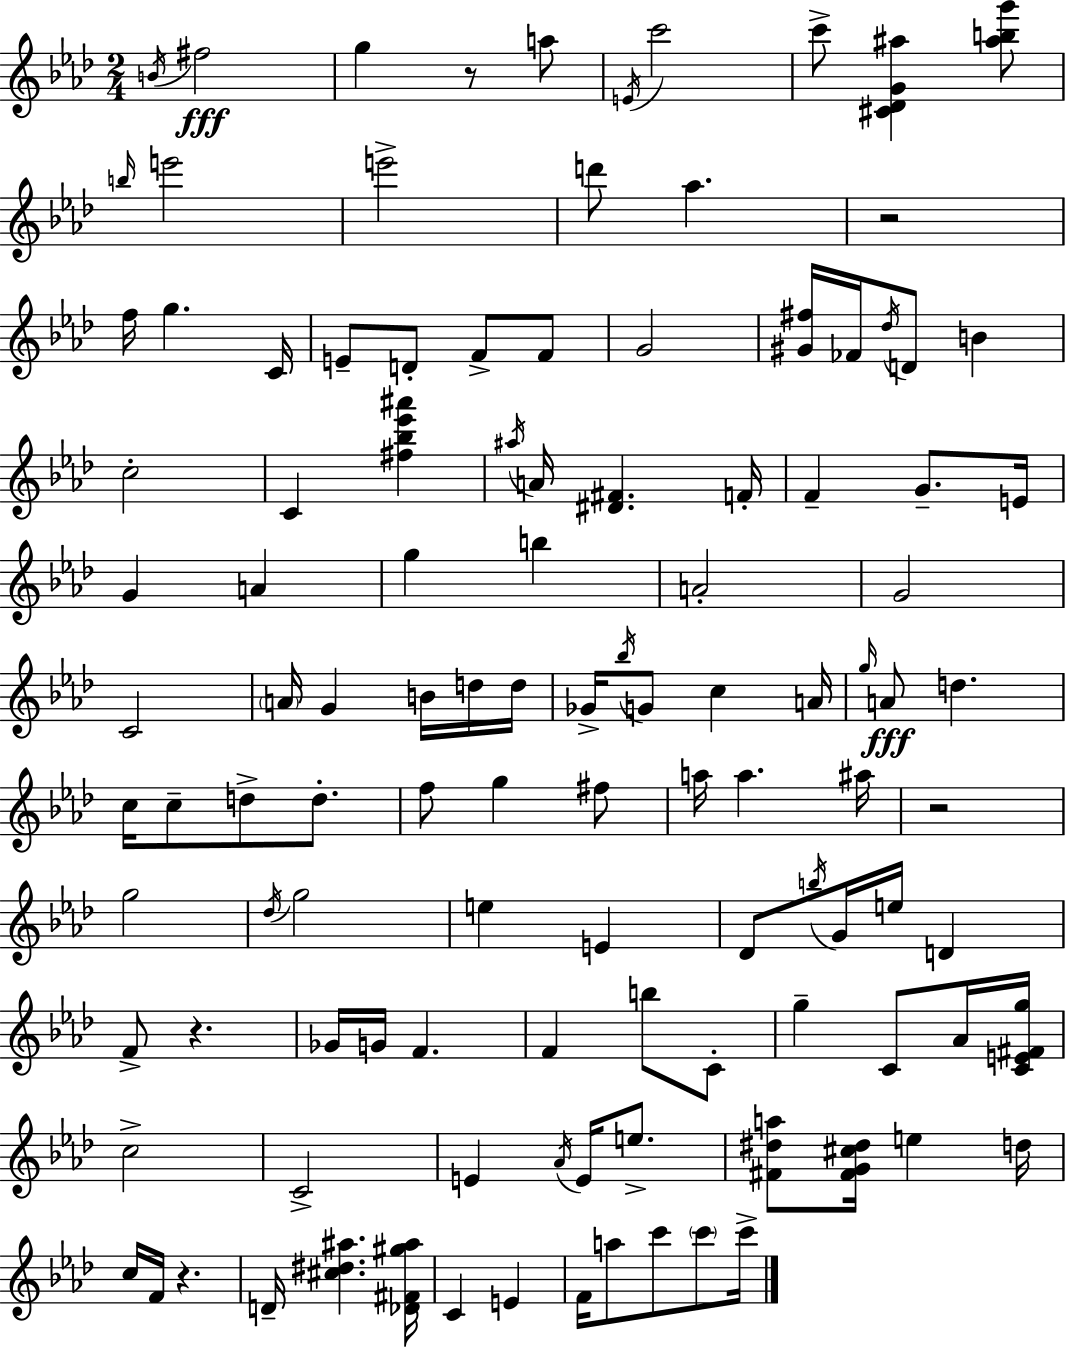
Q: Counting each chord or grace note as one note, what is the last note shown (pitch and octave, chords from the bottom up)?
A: C6